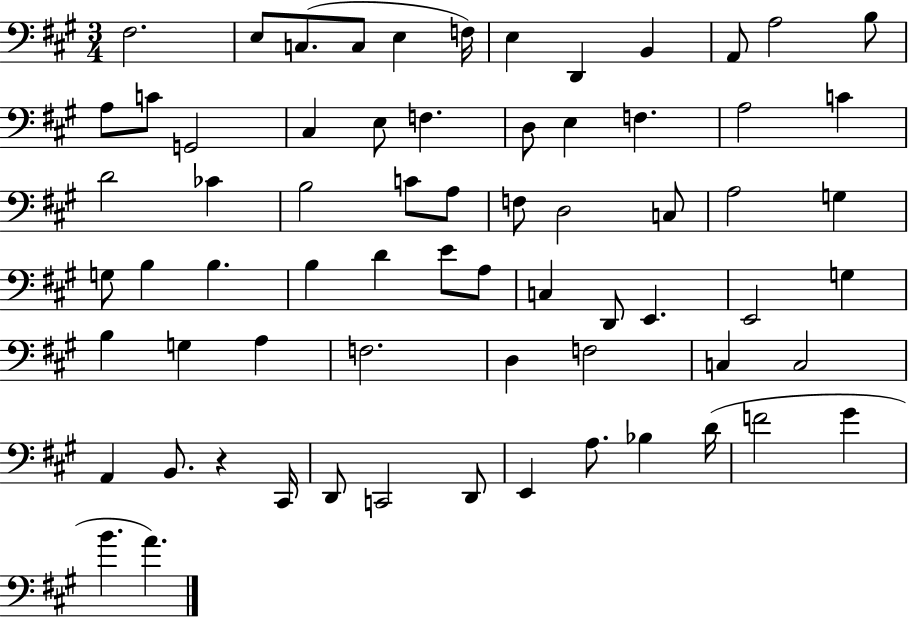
X:1
T:
M:3/4
L:1/8
K:A clef=bass
F,6 | E, (=C,3/2 =C, E,2 =F,/2) | E,2 D,,2 B,,2 | A,, A,4 B, |
A, =C =G,,4 | C,2 E, =F,3 | D, E,2 =F,3 | A,4 =C2 |
D4 _C2 | B,4 =C A, | =F, D,4 =C, | A,4 =G,2 |
=G, B,2 B,3 | B,2 D2 E A, | =C,2 D,, E,,3 | E,,4 =G,2 |
B,2 =G,2 A,2 | =F,6 | D,2 =F,4 | =C,2 =C,4 |
A,,2 B,,3/2 z2 C,,/2 | D,, =C,,4 D,, | E,,2 A,3/2 _B,2 (D/2 | =F4 G2 |
B3 A3) |]